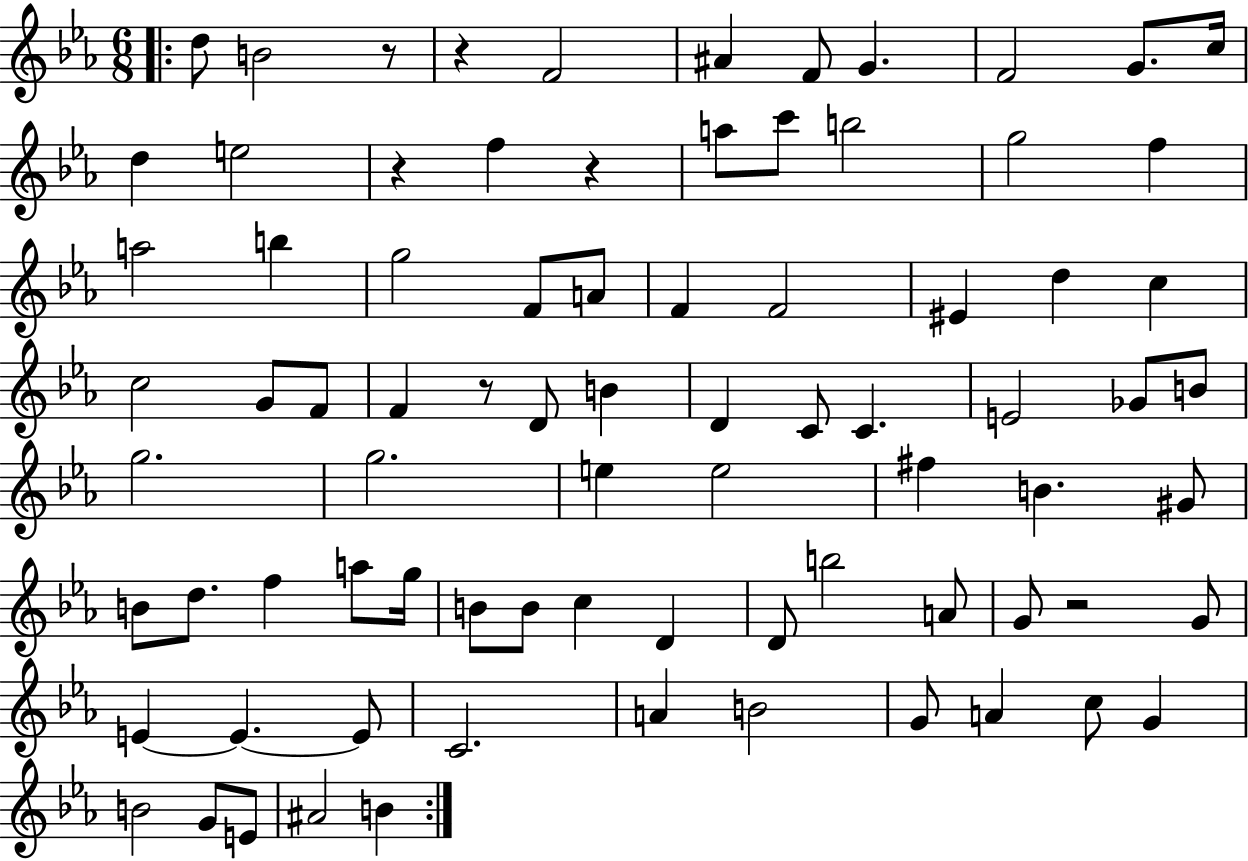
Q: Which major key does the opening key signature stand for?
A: Eb major